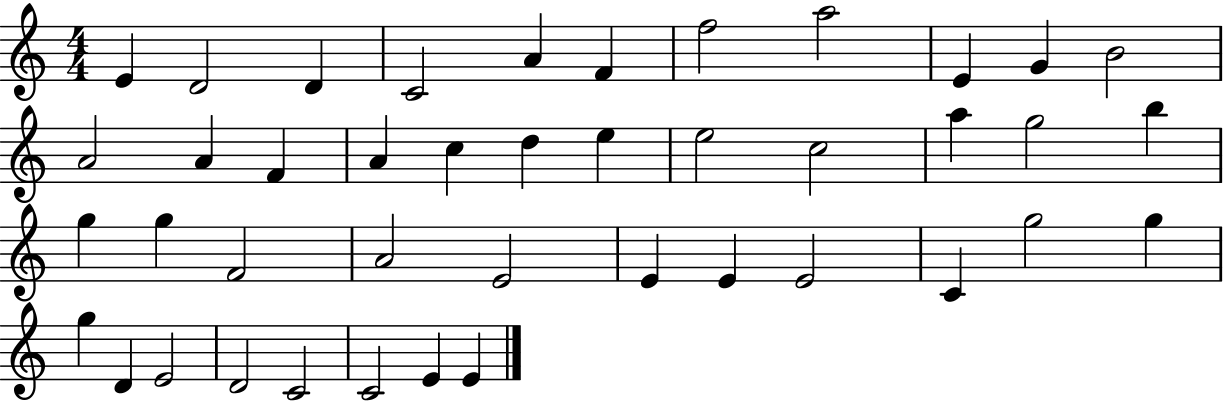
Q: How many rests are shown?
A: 0